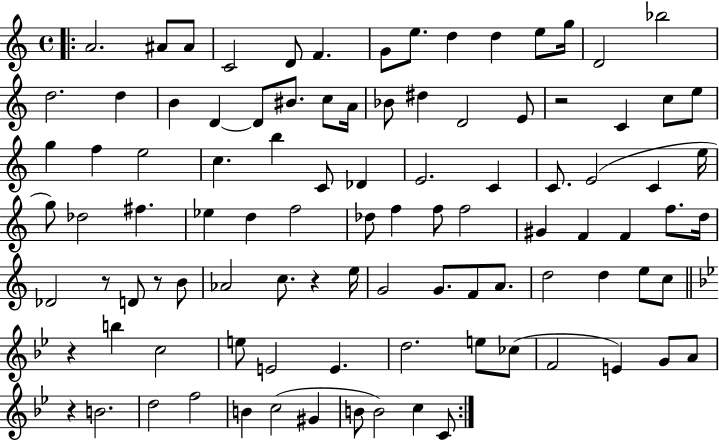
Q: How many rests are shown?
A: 6